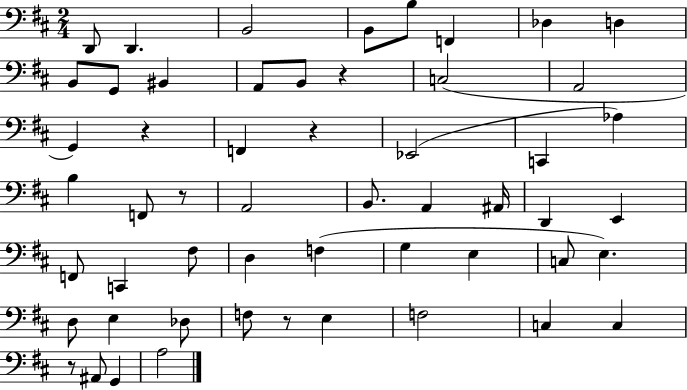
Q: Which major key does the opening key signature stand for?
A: D major